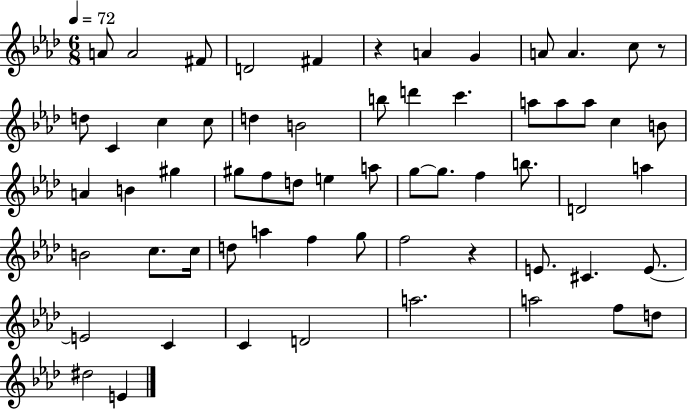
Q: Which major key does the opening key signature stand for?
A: Ab major